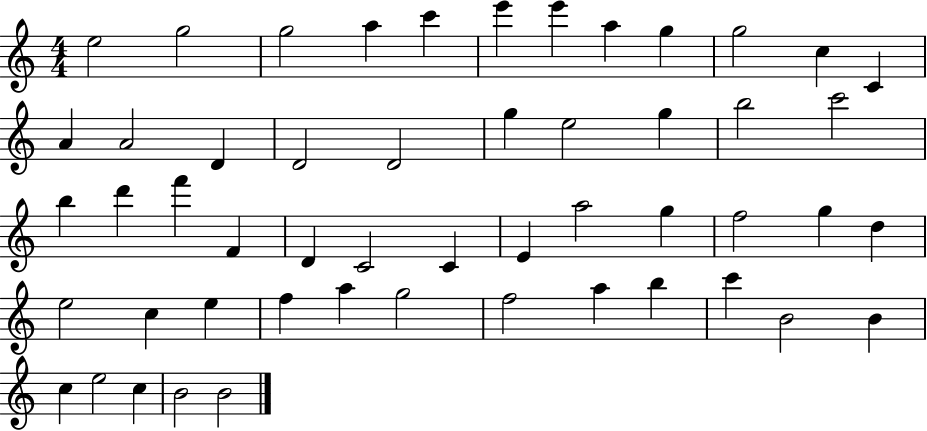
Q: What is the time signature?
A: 4/4